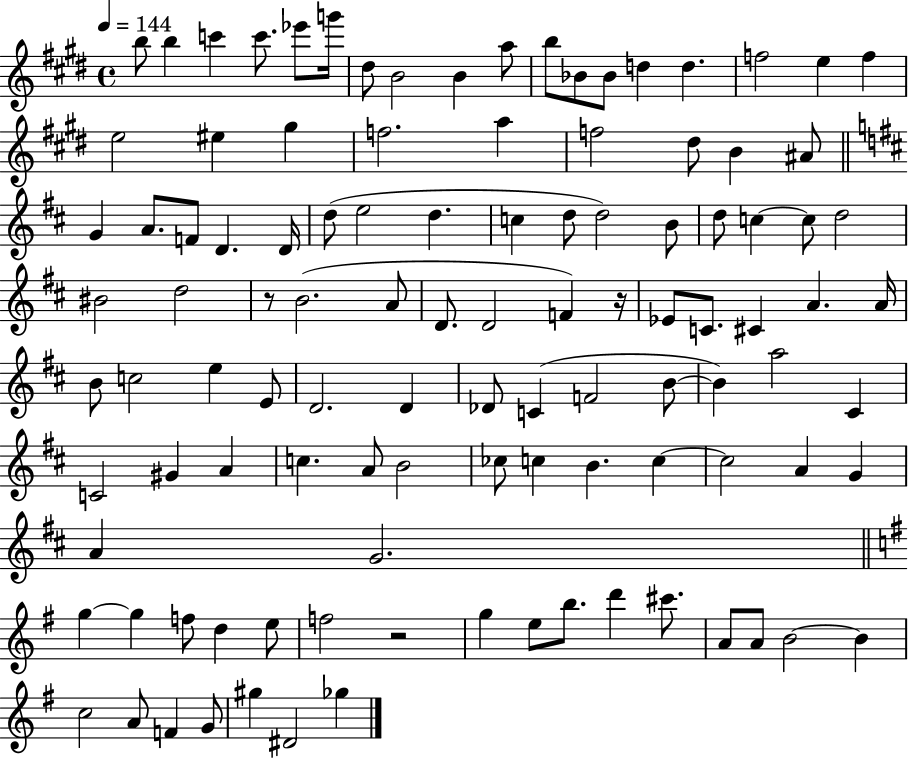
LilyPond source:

{
  \clef treble
  \time 4/4
  \defaultTimeSignature
  \key e \major
  \tempo 4 = 144
  b''8 b''4 c'''4 c'''8. ees'''8 g'''16 | dis''8 b'2 b'4 a''8 | b''8 bes'8 bes'8 d''4 d''4. | f''2 e''4 f''4 | \break e''2 eis''4 gis''4 | f''2. a''4 | f''2 dis''8 b'4 ais'8 | \bar "||" \break \key d \major g'4 a'8. f'8 d'4. d'16 | d''8( e''2 d''4. | c''4 d''8 d''2) b'8 | d''8 c''4~ c''8 d''2 | \break bis'2 d''2 | r8 b'2.( a'8 | d'8. d'2 f'4) r16 | ees'8 c'8. cis'4 a'4. a'16 | \break b'8 c''2 e''4 e'8 | d'2. d'4 | des'8 c'4( f'2 b'8~ | b'4) a''2 cis'4 | \break c'2 gis'4 a'4 | c''4. a'8 b'2 | ces''8 c''4 b'4. c''4~ | c''2 a'4 g'4 | \break a'4 g'2. | \bar "||" \break \key g \major g''4~ g''4 f''8 d''4 e''8 | f''2 r2 | g''4 e''8 b''8. d'''4 cis'''8. | a'8 a'8 b'2~ b'4 | \break c''2 a'8 f'4 g'8 | gis''4 dis'2 ges''4 | \bar "|."
}